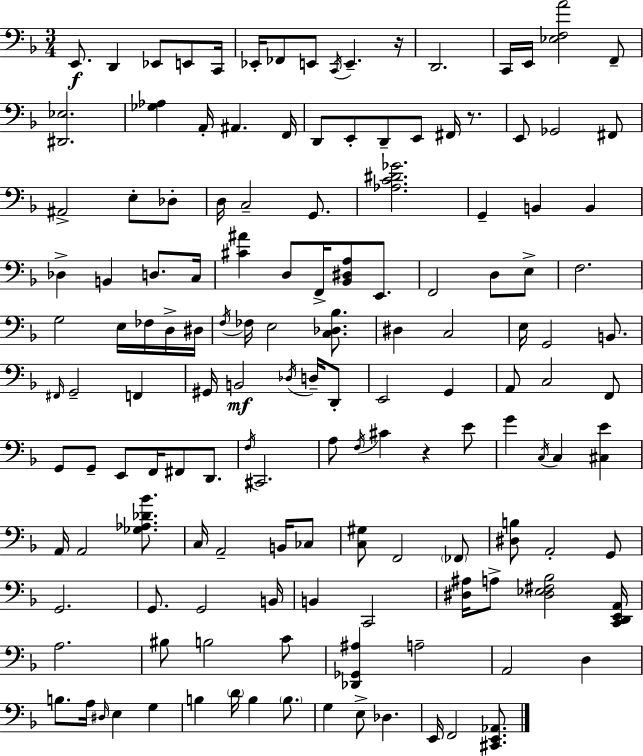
{
  \clef bass
  \numericTimeSignature
  \time 3/4
  \key d \minor
  e,8.\f d,4 ees,8 e,8 c,16 | ees,16-. fes,8 e,8 \acciaccatura { c,16 } e,4.-- r16 | d,2. | c,16 e,16 <ees f a'>2 f,8-- | \break <dis, ees>2. | <ges aes>4 a,16-. ais,4. f,16 | d,8 e,8-. d,8-- e,8 fis,16 r8. | e,8 ges,2 fis,8 | \break ais,2-> e8-. des8-. | d16 c2-- g,8. | <aes c' dis' ges'>2. | g,4-- b,4 b,4 | \break des4-> b,4 d8. c16 | <cis' ais'>4 d8 f,16-> <bes, dis a>8 e,8. | f,2 d8 e8-> | f2. | \break g2 e16 fes16 d16-> dis16 | \acciaccatura { f16 } fes16 e2 <c des bes>8. | dis4 c2 | e16 g,2 b,8. | \break \grace { fis,16 } g,2-- f,4 | gis,16 b,2\mf \acciaccatura { des16 } d16-- d,8-. | e,2 g,4 | a,8 c2 f,8 | \break g,8 g,8-- e,8 f,16 fis,8 d,8. | \acciaccatura { f16 } cis,2. | a8 \acciaccatura { f16 } cis'4 r4 e'8 | g'4 \acciaccatura { c16 } c4 <cis e'>4 | \break a,16 a,2 <ges aes des' bes'>8. | c16 a,2-- b,16 ces8 | <c gis>8 f,2 \parenthesize fes,8 | <dis b>8 a,2-. g,8 | \break g,2. | g,8. g,2 b,16 | b,4 c,2 | <dis ais>16 a8-> <dis ees fis bes>2 <c, d, e, a,>16 | \break a2. | bis8 b2 c'8 | <des, ges, ais>4 a2-- | a,2 d4 | \break b8. a16 \grace { dis16 } e4 g4 | b4 \parenthesize d'16 b4 \parenthesize b8. | g4 e8-> des4. | e,16 f,2 <cis, e, aes,>8. | \break \bar "|."
}